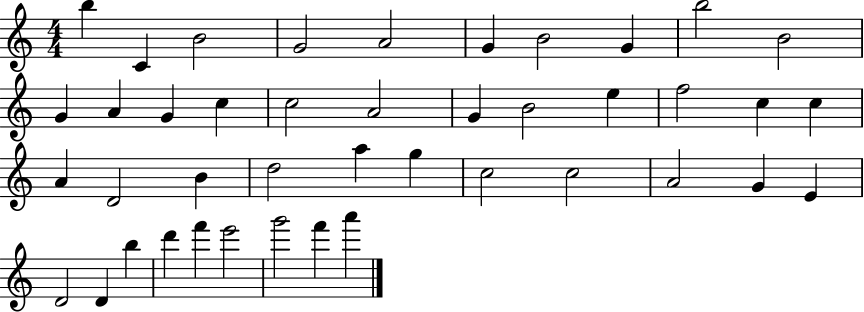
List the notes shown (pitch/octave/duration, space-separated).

B5/q C4/q B4/h G4/h A4/h G4/q B4/h G4/q B5/h B4/h G4/q A4/q G4/q C5/q C5/h A4/h G4/q B4/h E5/q F5/h C5/q C5/q A4/q D4/h B4/q D5/h A5/q G5/q C5/h C5/h A4/h G4/q E4/q D4/h D4/q B5/q D6/q F6/q E6/h G6/h F6/q A6/q